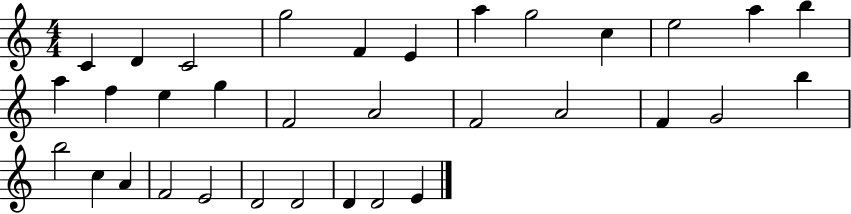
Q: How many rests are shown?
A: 0